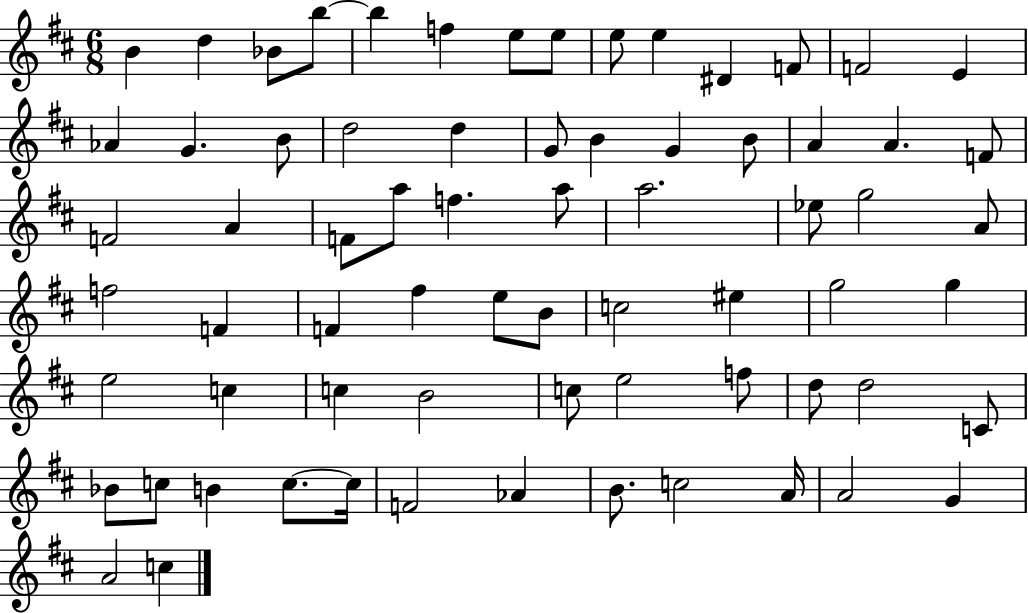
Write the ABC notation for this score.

X:1
T:
M:6/8
L:1/8
K:D
B2 d2 _B =b- | b2 =f2 e e | e e2 ^D2 =F | =F4 E2 |
_A2 G3 B | d4 d2 | G B2 G2 B | A2 A3 =F |
=F4 A2 | =F a =f3 a | a6 | _e g4 A |
=f4 =F2 | =F2 ^f2 e B | =c4 ^e2 | g4 g2 |
e4 =c2 | =c2 B4 | =c e4 =f | d d4 =C |
_B =c =B2 =c3/2- =c/2 | =F4 _A2 | B3/2 =c4 A/2 | A4 G2 |
A4 =c2 |]